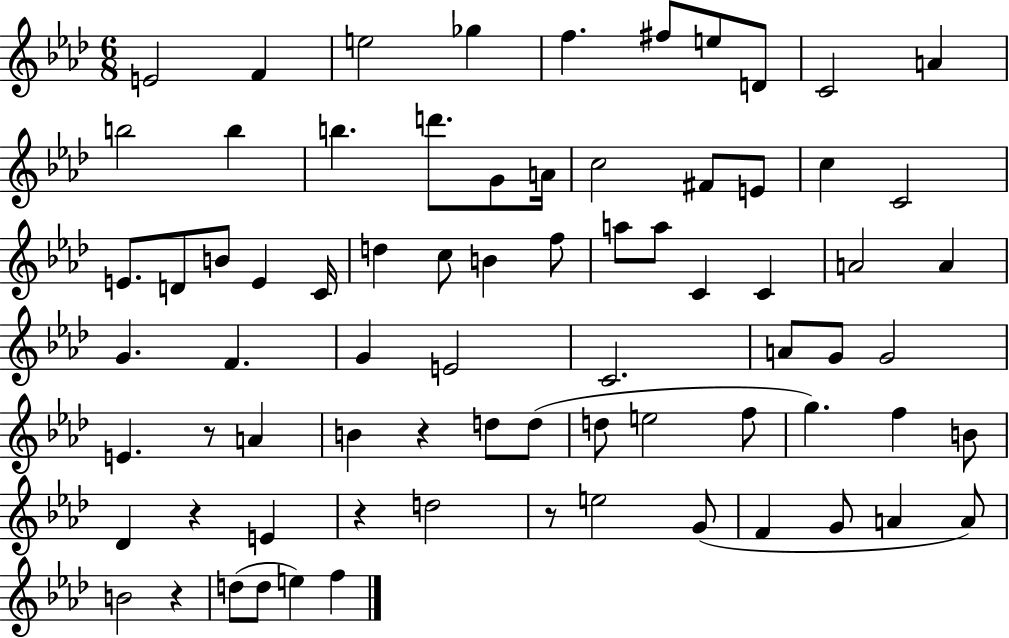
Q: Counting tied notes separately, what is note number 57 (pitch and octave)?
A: E4